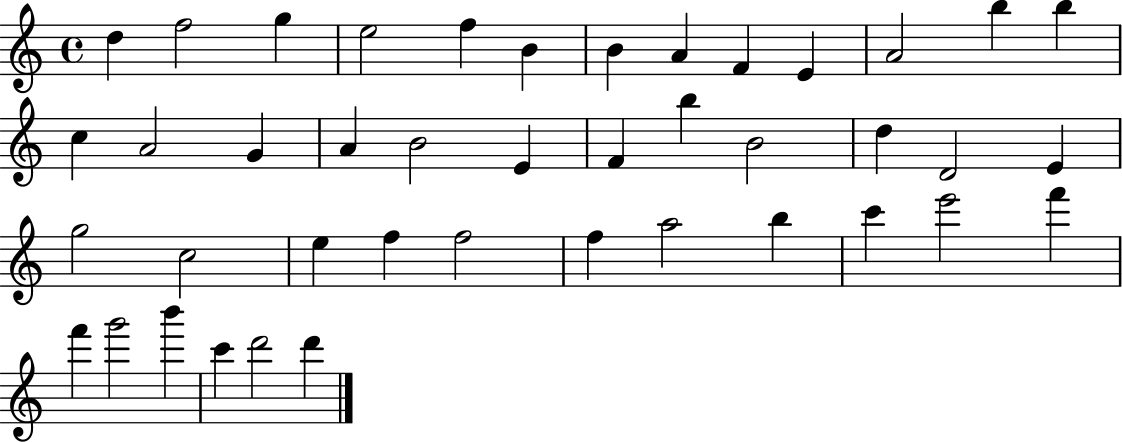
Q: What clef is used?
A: treble